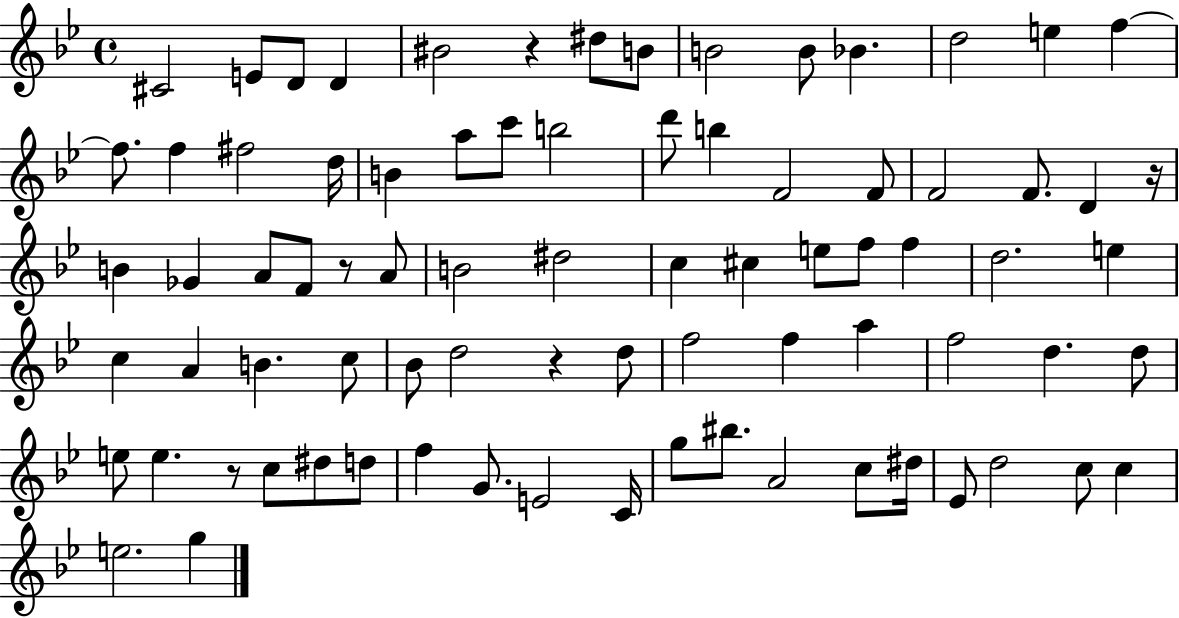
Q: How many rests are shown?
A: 5